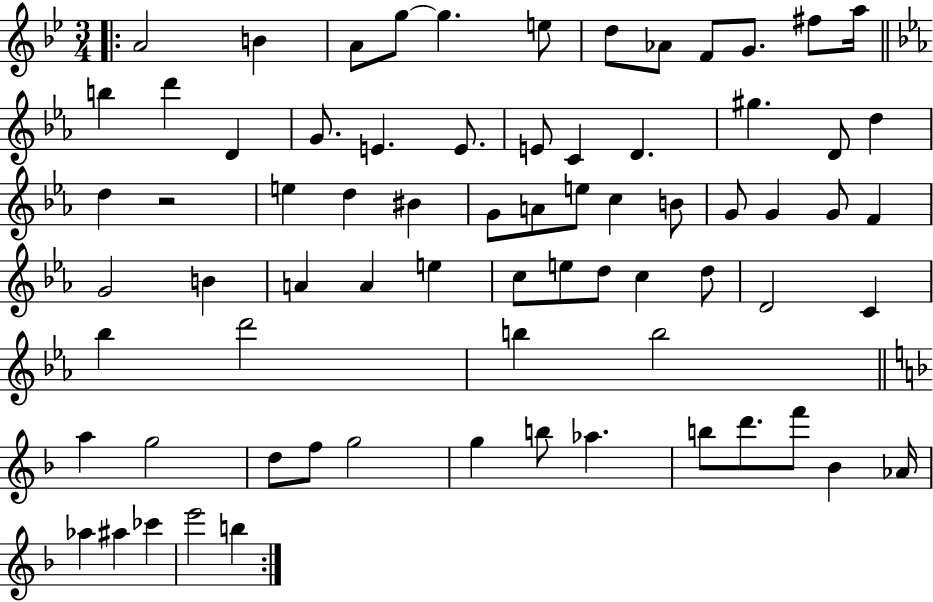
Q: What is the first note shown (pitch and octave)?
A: A4